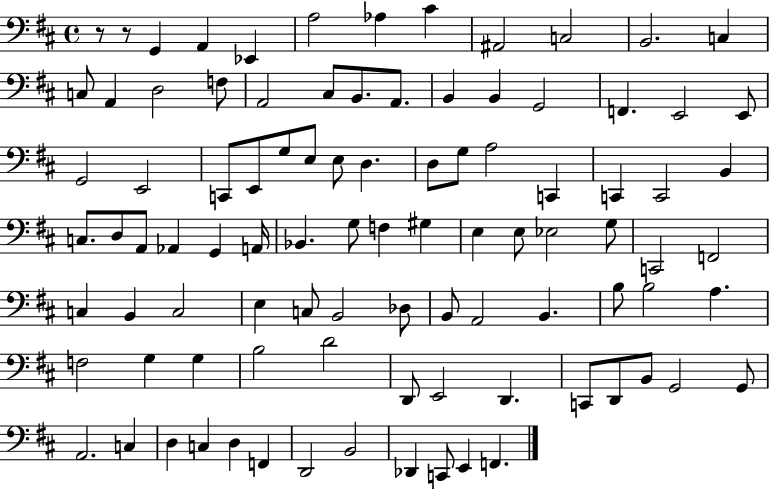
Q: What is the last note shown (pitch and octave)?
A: F2